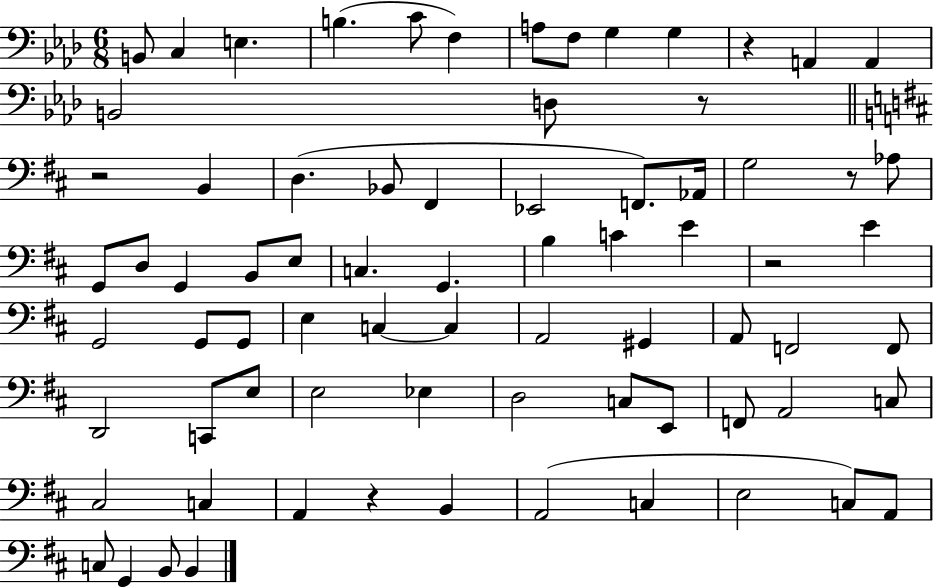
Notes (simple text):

B2/e C3/q E3/q. B3/q. C4/e F3/q A3/e F3/e G3/q G3/q R/q A2/q A2/q B2/h D3/e R/e R/h B2/q D3/q. Bb2/e F#2/q Eb2/h F2/e. Ab2/s G3/h R/e Ab3/e G2/e D3/e G2/q B2/e E3/e C3/q. G2/q. B3/q C4/q E4/q R/h E4/q G2/h G2/e G2/e E3/q C3/q C3/q A2/h G#2/q A2/e F2/h F2/e D2/h C2/e E3/e E3/h Eb3/q D3/h C3/e E2/e F2/e A2/h C3/e C#3/h C3/q A2/q R/q B2/q A2/h C3/q E3/h C3/e A2/e C3/e G2/q B2/e B2/q